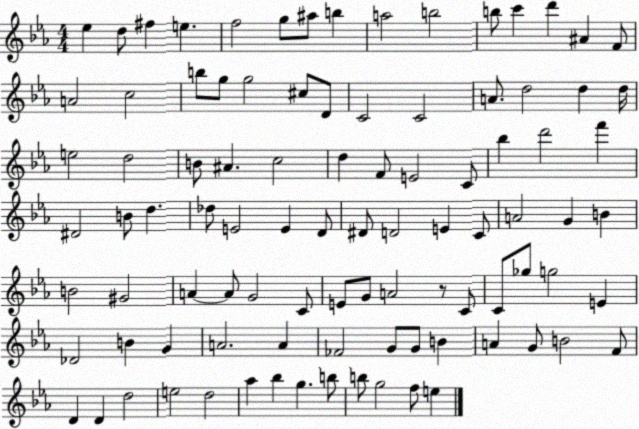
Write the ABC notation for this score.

X:1
T:
M:4/4
L:1/8
K:Eb
e2 d ^f2 =e3 | f4 g ^a =b2 | =a4 =b4 | =b c'2 d'2 ^A2 F |
=A4 c4 | =b g g4 ^c D | C4 C4 | =A3/2 d4 d2 d/2 |
=e4 d4 | =B ^A3 c4 | d2 F =E4 C | b2 d'4 f'2 |
^D4 =B =d3 | _d =E4 =E2 =D | ^D =D4 =E2 C | =A4 G2 =B2 |
=B4 ^G4 | =A2- =A G4 C | =E G =A4 z C | C _g =g4 =E2 |
_D4 =B2 G2 | =A6 =A2 | _F4 G G =B2 | =A2 G =B4 F |
D2 D2 d4 | =e4 d4 | a2 b2 g3 =b | =b g4 f =e2 |]